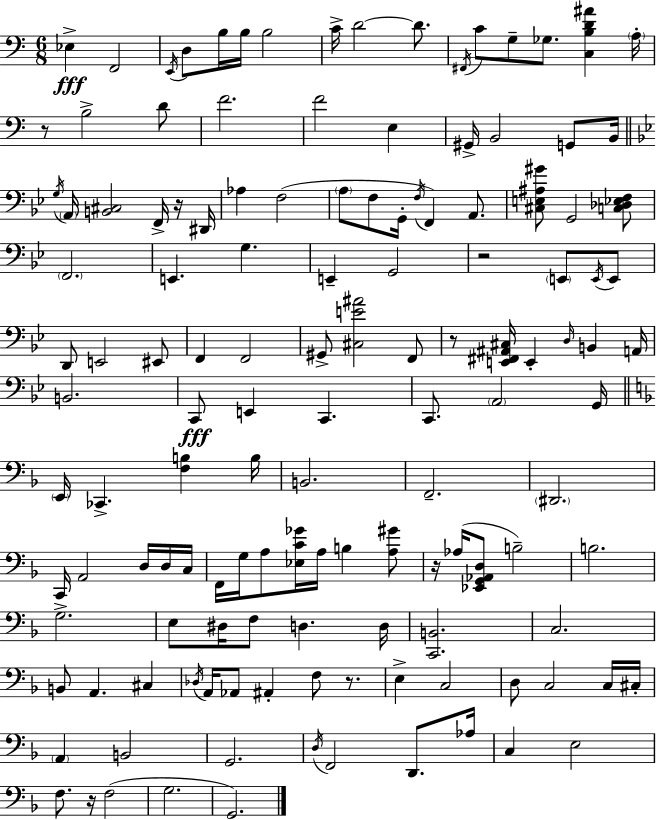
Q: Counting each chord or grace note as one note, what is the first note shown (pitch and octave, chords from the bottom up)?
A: Eb3